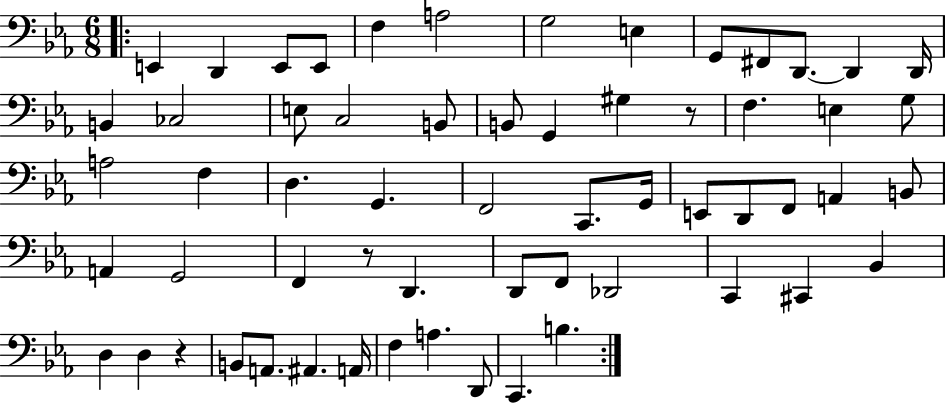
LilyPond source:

{
  \clef bass
  \numericTimeSignature
  \time 6/8
  \key ees \major
  \repeat volta 2 { \bar ".|:" e,4 d,4 e,8 e,8 | f4 a2 | g2 e4 | g,8 fis,8 d,8.~ d,4 d,16 | \break b,4 ces2 | e8 c2 b,8 | b,8 g,4 gis4 r8 | f4. e4 g8 | \break a2 f4 | d4. g,4. | f,2 c,8. g,16 | e,8 d,8 f,8 a,4 b,8 | \break a,4 g,2 | f,4 r8 d,4. | d,8 f,8 des,2 | c,4 cis,4 bes,4 | \break d4 d4 r4 | b,8 a,8. ais,4. a,16 | f4 a4. d,8 | c,4. b4. | \break }
}